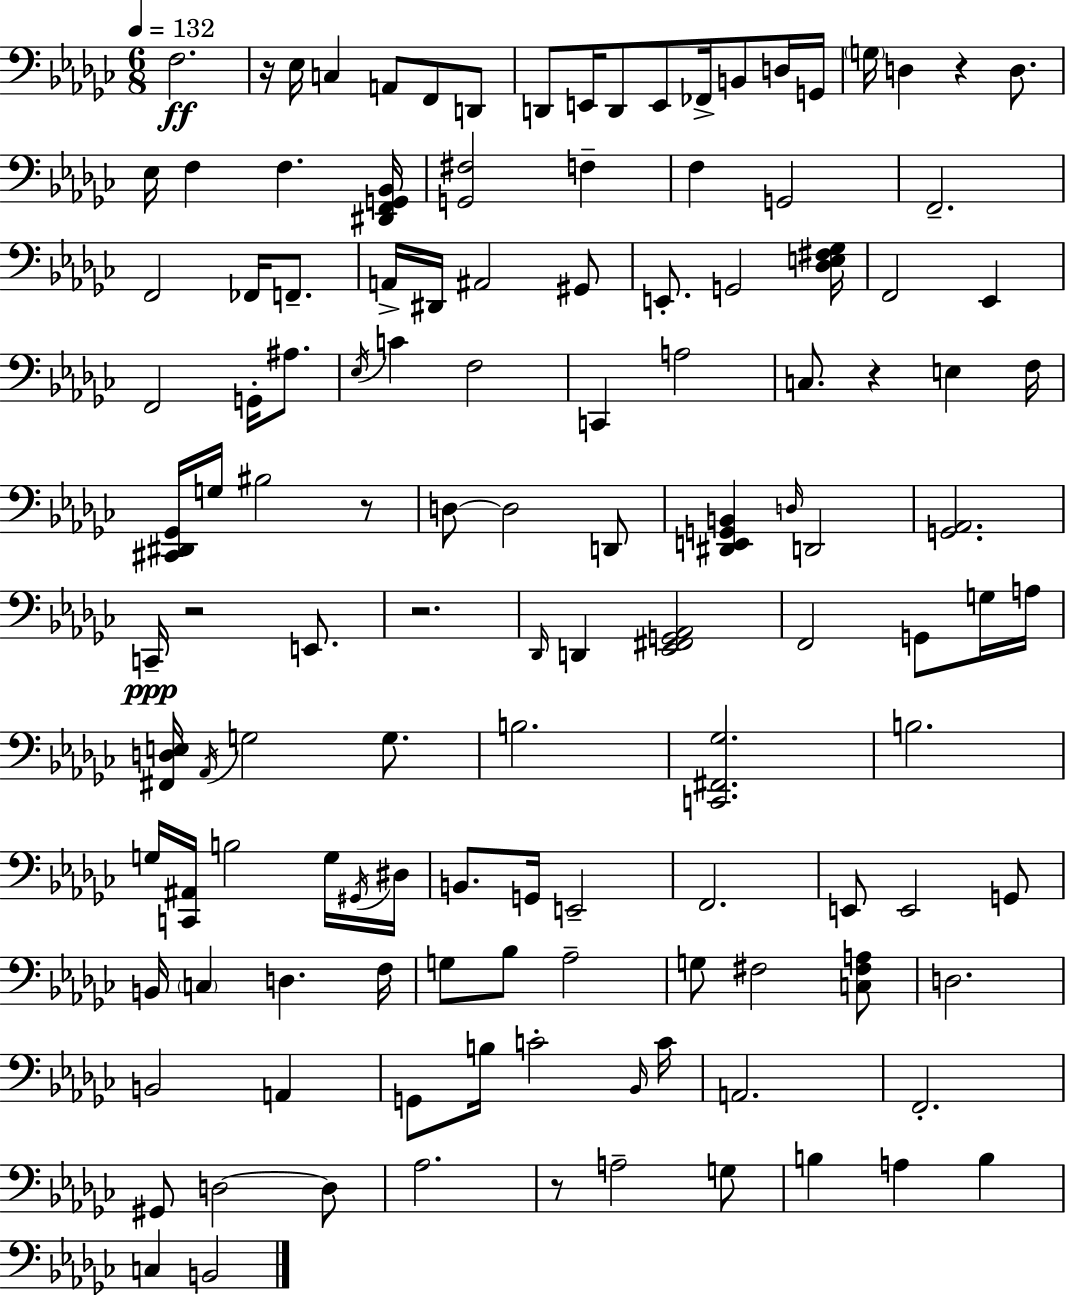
X:1
T:
M:6/8
L:1/8
Q:1/4=132
K:Ebm clef=bass
!ff!F,6 | z/2 E,/2 =C,2 =A,, F,, =D,, | =D,, =E,,/2 =D,, =E,, !accent!_F,,/2 =B,, =D,/2 =G,,/2 | =G,/2 =D,2 z2 =D,3/2 |
E,/2 F,2 F,3 [^D,,F,,=G,,B,,]/2 | [=G,,^F,]4 !tenuto!=F,2 | F,2 =G,,4 | !tenuto!F,,6 |
F,,4 _F,,/2 !tenuto!=F,,3/2 | !accent!=A,,/2 ^D,,/2 ^A,,4 ^G,, | .=E,,3/2 =G,,4 [D,=E,^F,_G,]/2 | F,,4 E,,2 |
F,,4 .=G,,/2 ^A,3/2 | {/E,/2} =C2 F,4 | =C,,2 =A,4 | =C,3/2 z2 =E,2 F,/2 |
[^C,,^D,,G,,]/2 =G,/2 ^B,4 z | =D,- =D,4 =D,, | [^D,,=E,,=G,,=B,,]2 {=D,/2} =D,,4 | [=G,,A,,]6 |
!ppp!!tenuto!=C,,/2 z4 =E,,3/2 | z6 | {D,,/2} =D,,2 [E,,^F,,=G,,A,,]4 | F,,4 =G,, =G,/2 =A,/2 |
[^F,,=D,=E,]/2 {/A,,/2} =G,4 =G,3/2 | =B,6 | [=C,,^F,,G,]6 | =B,6 |
=G,/2 [=C,,^A,,]/2 =B,4 =G,/2 {/^G,,/2} ^D,/2 | =B,,3/2 =G,,/2 !tenuto!=E,,4 | F,,6 | =E,, =E,,4 =G,, |
=B,,/2 =C,2 =D,3 F,/2 | =G, B, !tenuto!A,4 | =G, ^F,4 [=C,^F,=A,] | =D,6 |
=B,,4 =A,,2 | =G,, =B,/2 .=C4 {_B,,/2} =C/2 | =A,,6 | .F,,6 |
^G,, =D,4- =D, | A,6 | z !tenuto!=A,4 =G, | =B,2 =A,2 =B,2 |
=C,2 =B,,4 |]